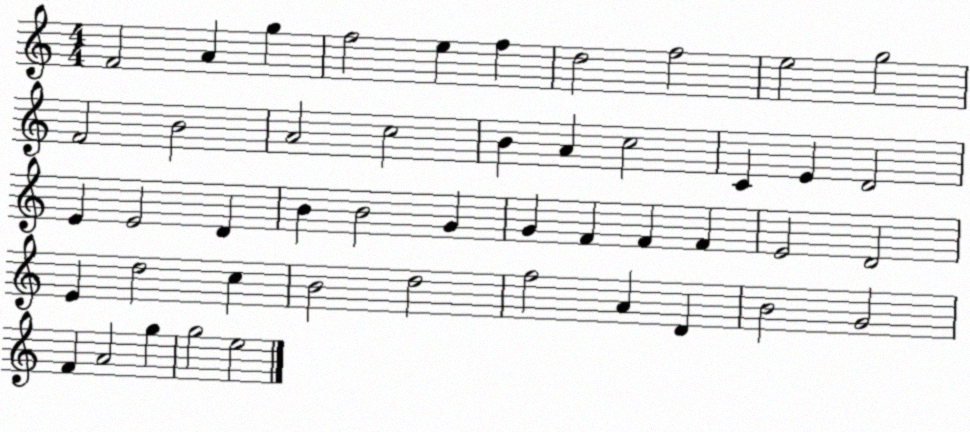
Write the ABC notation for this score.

X:1
T:
M:4/4
L:1/8
K:C
F4 A2 g2 | f4 e2 f2 | d4 f4 | e4 g4 |
F4 B4 | A4 c4 | B2 A2 c4 | C2 E2 D4 |
E2 E4 D2 | B2 B4 G2 | G2 F2 F2 F2 | E4 D4 |
E2 d4 c2 | B4 d4 | f4 A2 D2 | B4 G4 |
F2 A4 g2 | g4 e4 |]